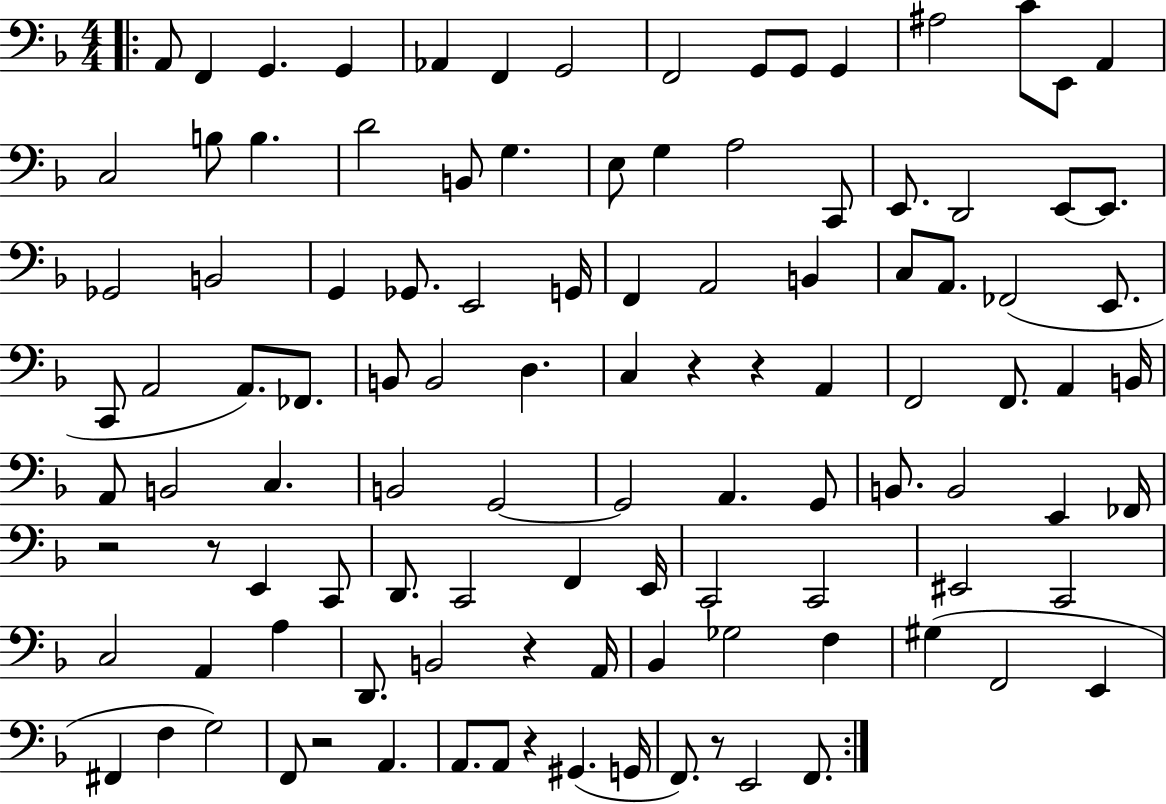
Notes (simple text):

A2/e F2/q G2/q. G2/q Ab2/q F2/q G2/h F2/h G2/e G2/e G2/q A#3/h C4/e E2/e A2/q C3/h B3/e B3/q. D4/h B2/e G3/q. E3/e G3/q A3/h C2/e E2/e. D2/h E2/e E2/e. Gb2/h B2/h G2/q Gb2/e. E2/h G2/s F2/q A2/h B2/q C3/e A2/e. Fb2/h E2/e. C2/e A2/h A2/e. Fb2/e. B2/e B2/h D3/q. C3/q R/q R/q A2/q F2/h F2/e. A2/q B2/s A2/e B2/h C3/q. B2/h G2/h G2/h A2/q. G2/e B2/e. B2/h E2/q Fb2/s R/h R/e E2/q C2/e D2/e. C2/h F2/q E2/s C2/h C2/h E#2/h C2/h C3/h A2/q A3/q D2/e. B2/h R/q A2/s Bb2/q Gb3/h F3/q G#3/q F2/h E2/q F#2/q F3/q G3/h F2/e R/h A2/q. A2/e. A2/e R/q G#2/q. G2/s F2/e. R/e E2/h F2/e.